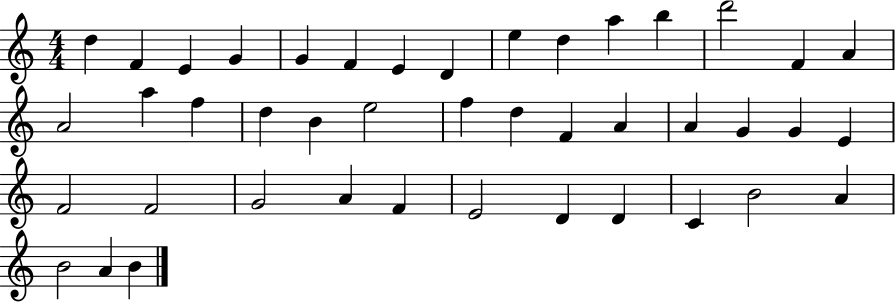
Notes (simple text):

D5/q F4/q E4/q G4/q G4/q F4/q E4/q D4/q E5/q D5/q A5/q B5/q D6/h F4/q A4/q A4/h A5/q F5/q D5/q B4/q E5/h F5/q D5/q F4/q A4/q A4/q G4/q G4/q E4/q F4/h F4/h G4/h A4/q F4/q E4/h D4/q D4/q C4/q B4/h A4/q B4/h A4/q B4/q